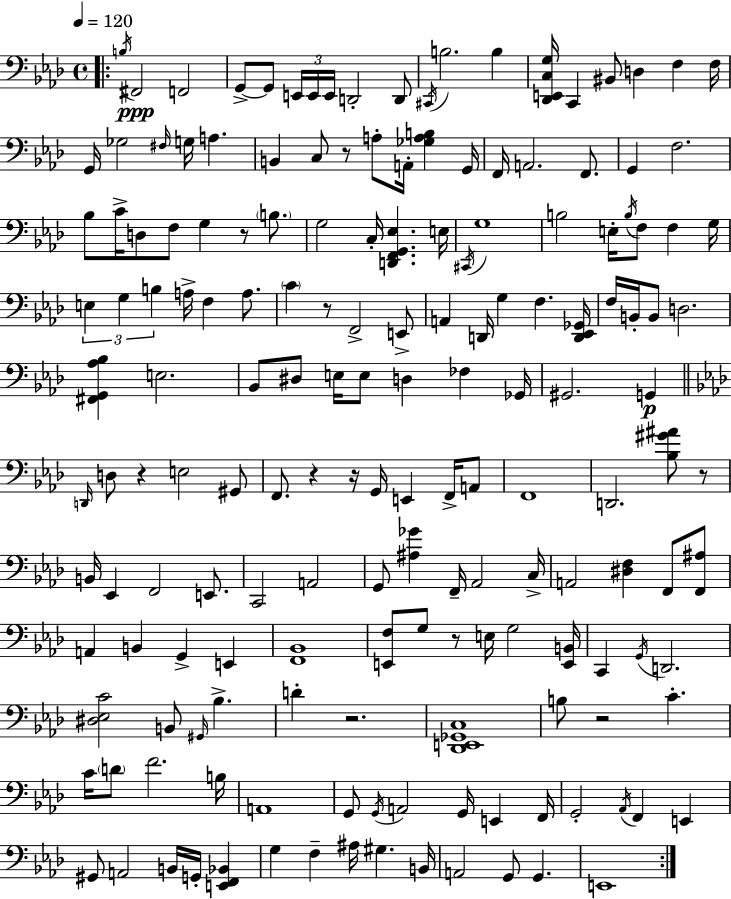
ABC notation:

X:1
T:
M:C
L:1/8
Q:1/4=120
K:Ab clef=bass
|: {/=B,/2} !ppp!^F,,4 =F,,4 | !accent!G,,- G,, (3=E,,/2 =E,,/2 =E,,/2 .=D,,4 =D,, | {/^C,,/2} =B,6 =B,2 | [D,,=E,,C,G,]/2 C,,2 ^B,, =D,2 F,2 F,/2 |
G,,/2 _G,4 {^F,/2} =G,/2 =A,3 | =B,,2 C, z .=A, .=A,,/2 [_G,=A,=B,]2 =G,,/2 | F,,/2 =A,,6 F,,3/2 | G,,2 F,6 |
B, !accent!C/2 =D, F, G,2 z =B,3/2 | G,4 .C,/2 [=D,,F,,G,,E,]3 =E,/2 | {/^C,,/2} G,8 | =B,4 .=E,/2 {/=B,/2} F, F,2 G,/2 |
(3=E,2 G,2 =B,2 !accent!=A,/2 F,2 =A,3/2 | C2 z !accent!F,,4 !accent!=E,, | =A,,2 =D,,/2 G,2 F,3 [=D,,E,,_G,,]/2 | F,/2 .=B,,/2 =B,, =D,6 |
[^F,,G,,A,B,]2 =E,6 | B,, ^D, =E,/2 =E, =D,2 _F,2 _G,,/2 | ^G,,6 !p!=G,,2 ||
K:Ab clef=bass
{=D,,/2} =D, z2 =E,4 ^G,, | F,,3/2 z2 z/2 G,,/2 =E,,2 !accent!F,,/2 =A,, | F,,8 | =D,,6 [B,^G^A] z |
=B,,/2 E,,2 F,,4 =E,,3/2 | C,,4 =A,,4 | G,, [^A,_G]2 !tenuto!F,,/2 _A,,4 !accent!C,/2 | =A,,4 [^D,F,]2 F,, [F,,^A,] |
=A,,2 =B,,2 !accent!G,,2 =E,,2 | [F,,B,,]8 | [=E,,F,] G, z =E,/2 G,4 [=E,,=B,,]/2 | C,,2 {/G,,/2} =D,,6 |
[^D,E,C]4 =B,, {^G,,/2} !accent!_B,3 | .=D2 z6 | [D,,=E,,_G,,C,]8 | =B, z4 .C3 |
C/2 =D F6 =B,/2 | =A,,8 | G,, {/G,,/2} =A,,4 G,,/2 =E,,2 F,,/2 | .G,,4 {/A,,/2} F,,2 =E,,2 |
^G,, =A,,4 =B,,/2 .=G,,/2 [=E,,F,,_B,,]2 | G,2 !tenuto!F,2 ^A,/2 ^G,3 =B,,/2 | =A,,4 G,, G,,3 | =E,,8 :|